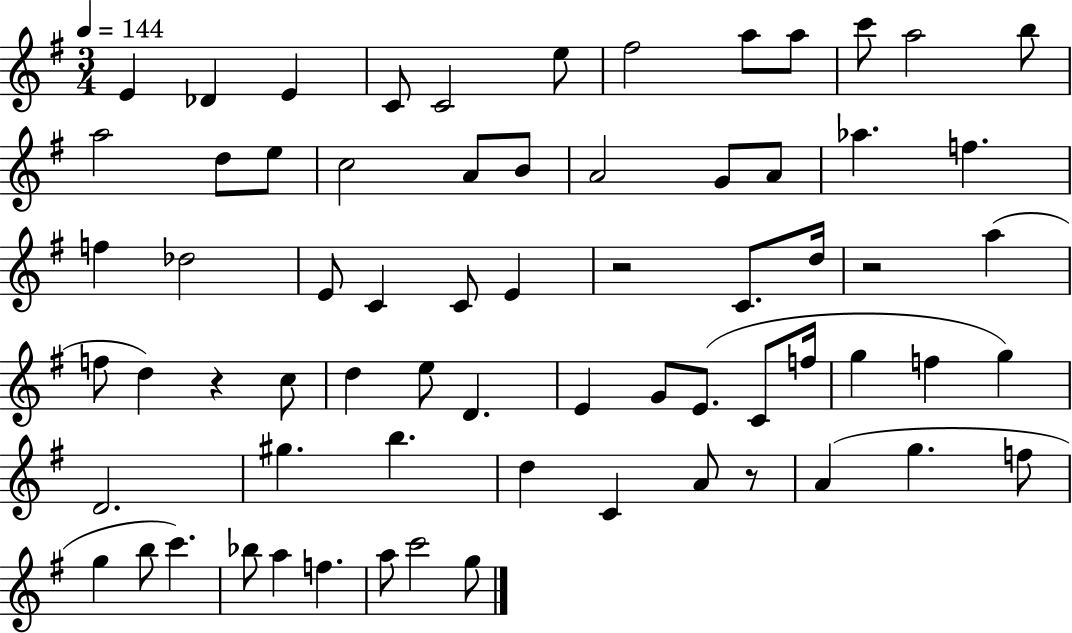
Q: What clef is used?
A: treble